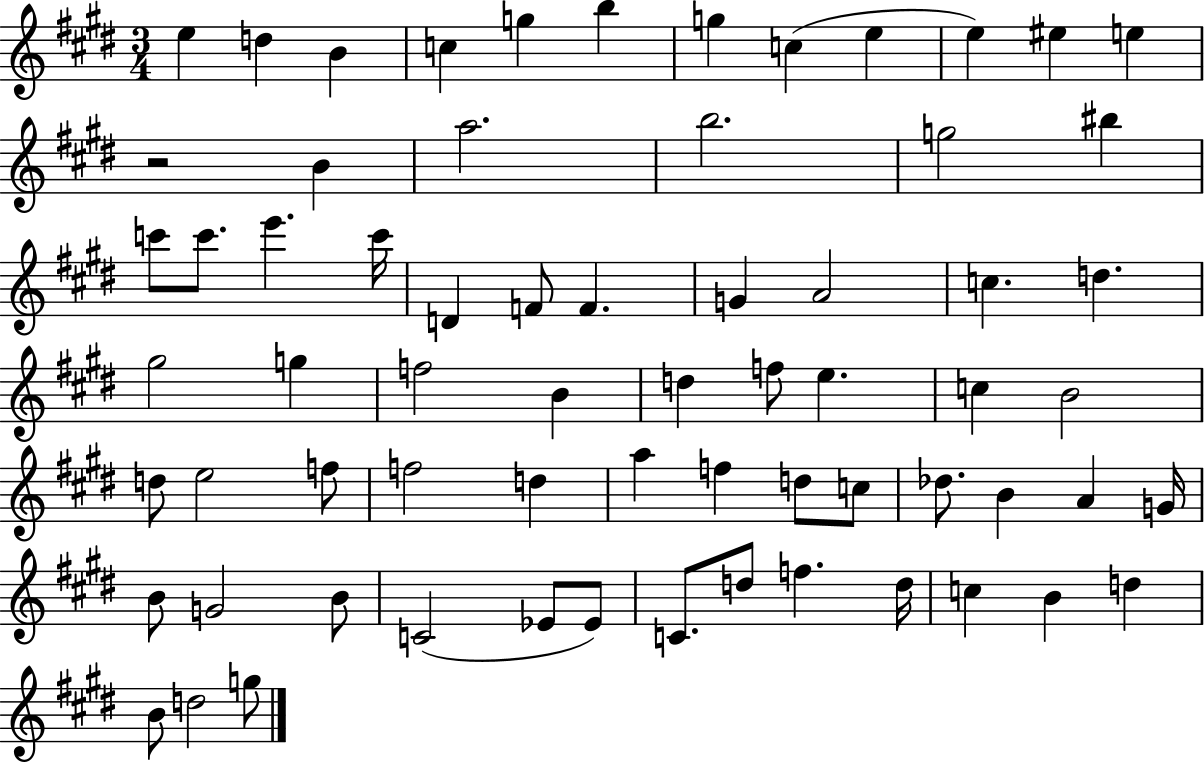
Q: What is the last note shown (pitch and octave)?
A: G5